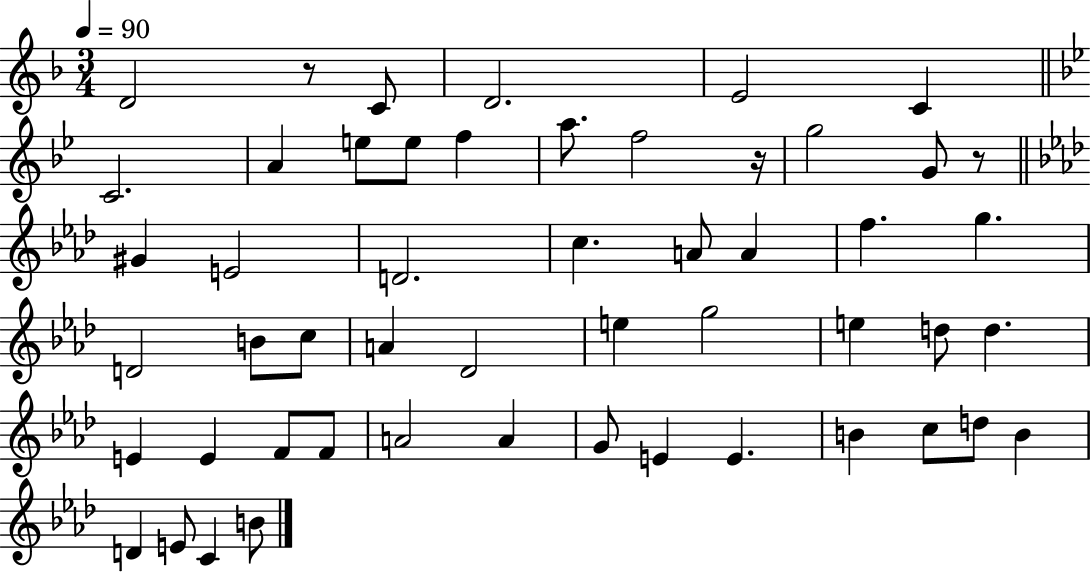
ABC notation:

X:1
T:
M:3/4
L:1/8
Q:1/4=90
K:F
D4 z C | D6 | E4 C2 ||
K:Bb
C6 | A2 =e =e f2 | a3/2 f4 z/2 | g4 G z ||
K:Ab
^G2 =E4 | =D6 | c3 =A =A2 | f3 g3 |
=D4 =B c | =A2 D4 | =e2 g4 | =e2 =d =d3 |
=E2 =E2 F F | =A4 =A2 | G =E2 =E3 | =B2 c =d =B2 |
=D2 =E C2 =B |]